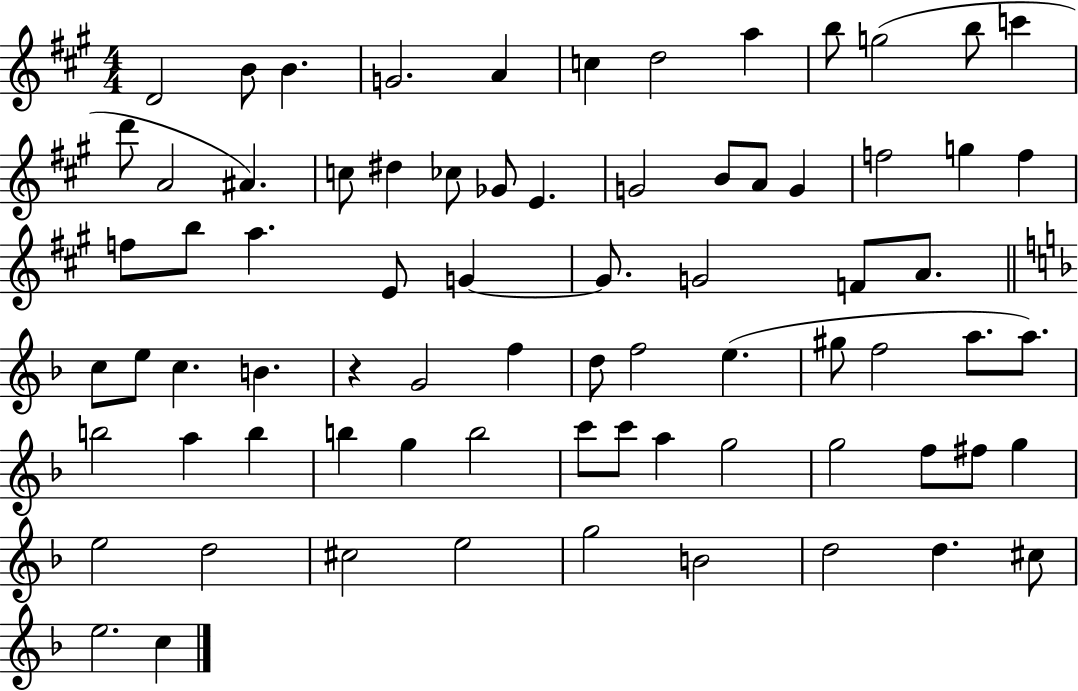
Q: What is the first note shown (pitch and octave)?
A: D4